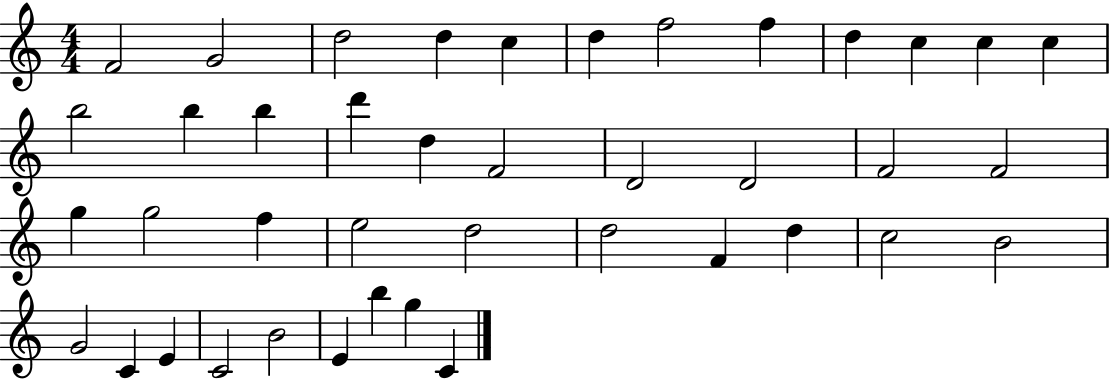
{
  \clef treble
  \numericTimeSignature
  \time 4/4
  \key c \major
  f'2 g'2 | d''2 d''4 c''4 | d''4 f''2 f''4 | d''4 c''4 c''4 c''4 | \break b''2 b''4 b''4 | d'''4 d''4 f'2 | d'2 d'2 | f'2 f'2 | \break g''4 g''2 f''4 | e''2 d''2 | d''2 f'4 d''4 | c''2 b'2 | \break g'2 c'4 e'4 | c'2 b'2 | e'4 b''4 g''4 c'4 | \bar "|."
}